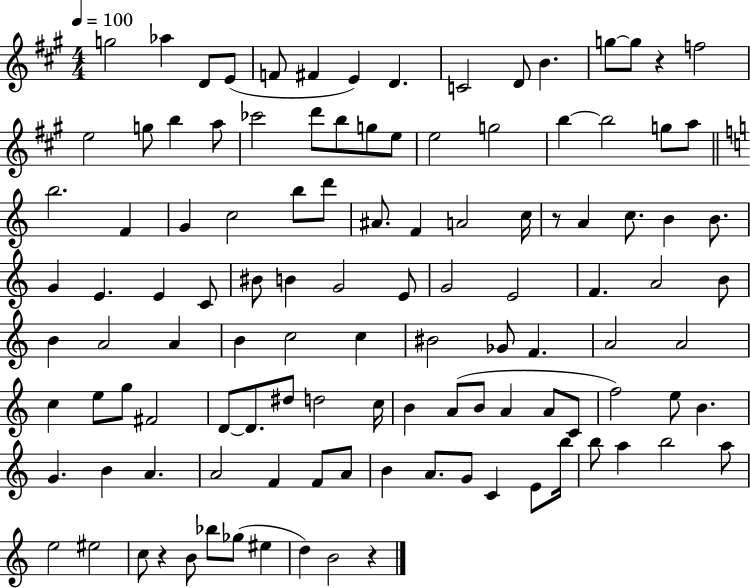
G5/h Ab5/q D4/e E4/e F4/e F#4/q E4/q D4/q. C4/h D4/e B4/q. G5/e G5/e R/q F5/h E5/h G5/e B5/q A5/e Cb6/h D6/e B5/e G5/e E5/e E5/h G5/h B5/q B5/h G5/e A5/e B5/h. F4/q G4/q C5/h B5/e D6/e A#4/e. F4/q A4/h C5/s R/e A4/q C5/e. B4/q B4/e. G4/q E4/q. E4/q C4/e B#4/e B4/q G4/h E4/e G4/h E4/h F4/q. A4/h B4/e B4/q A4/h A4/q B4/q C5/h C5/q B#4/h Gb4/e F4/q. A4/h A4/h C5/q E5/e G5/e F#4/h D4/e D4/e. D#5/e D5/h C5/s B4/q A4/e B4/e A4/q A4/e C4/e F5/h E5/e B4/q. G4/q. B4/q A4/q. A4/h F4/q F4/e A4/e B4/q A4/e. G4/e C4/q E4/e B5/s B5/e A5/q B5/h A5/e E5/h E#5/h C5/e R/q B4/e Bb5/e Gb5/e E#5/q D5/q B4/h R/q